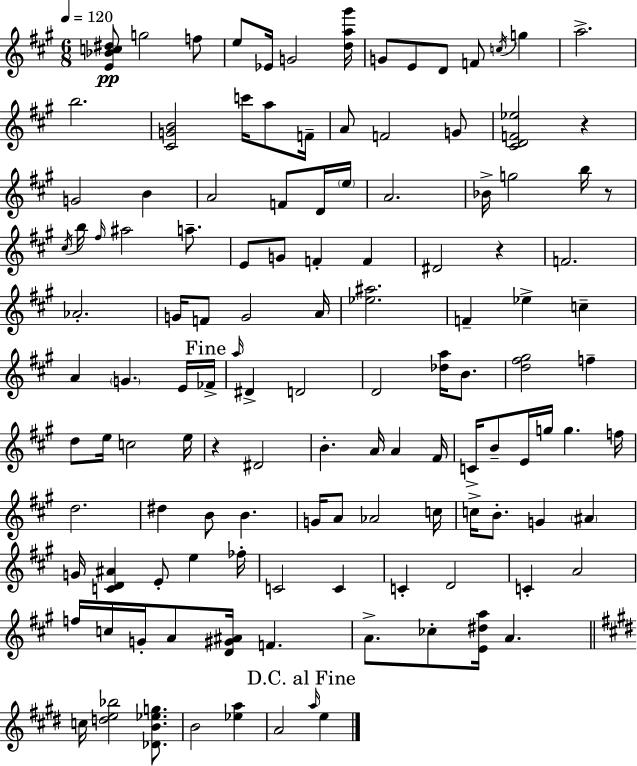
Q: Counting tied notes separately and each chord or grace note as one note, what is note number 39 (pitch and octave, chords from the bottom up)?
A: E4